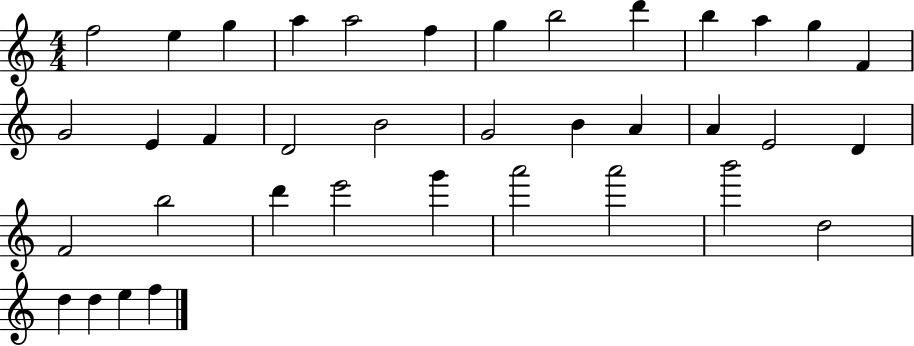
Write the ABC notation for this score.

X:1
T:
M:4/4
L:1/8
K:C
f4 e2 g2 | a2 a4 f2 | g2 b4 d'2 | b2 a2 g2 F2 |
G4 E2 F2 | D4 B4 | G4 B2 A2 | A2 E4 D2 |
F4 b4 | d'2 e'4 g'2 | a'4 a'4 | b'4 d4 |
d2 d2 e2 f2 |]